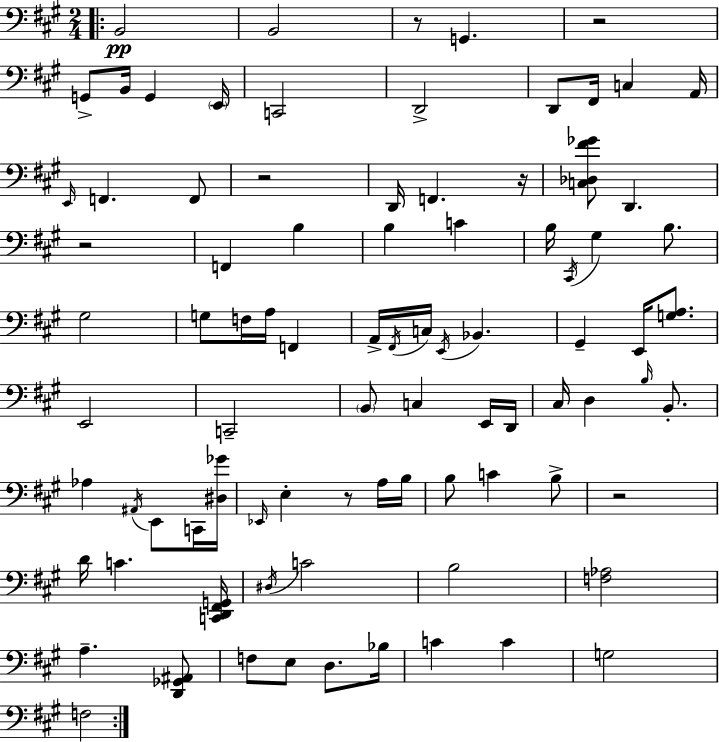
B2/h B2/h R/e G2/q. R/h G2/e B2/s G2/q E2/s C2/h D2/h D2/e F#2/s C3/q A2/s {E2/s} F2/q. F2/e R/h D2/s F2/q. R/s [C3,Db3,F#4,Gb4]/e D2/q. R/h F2/q B3/q B3/q C4/q B3/s {C#2/s} G#3/q B3/e. G#3/h G3/e F3/s A3/s F2/q A2/s {F#2/s} C3/s {E2/s} Bb2/q. G#2/q E2/s [G3,A3]/e. E2/h C2/h B2/e C3/q E2/s D2/s C#3/s D3/q {B3/s} B2/e. Ab3/q {A#2/s} E2/e C2/s [D#3,Gb4]/s {Eb2/s} E3/q R/e A3/s B3/s B3/e C4/q B3/e R/h D4/s C4/q. [C2,D2,F#2,G2]/s {D#3/s} C4/h B3/h [F3,Ab3]/h A3/q. [D2,Gb2,A#2]/e F3/e E3/e D3/e. Bb3/s C4/q C4/q G3/h F3/h